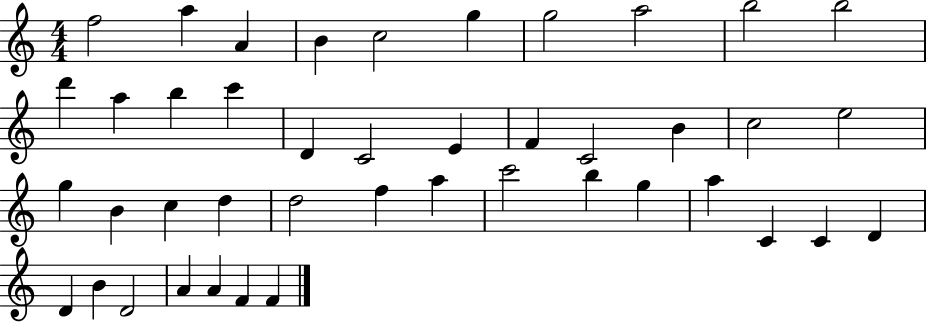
{
  \clef treble
  \numericTimeSignature
  \time 4/4
  \key c \major
  f''2 a''4 a'4 | b'4 c''2 g''4 | g''2 a''2 | b''2 b''2 | \break d'''4 a''4 b''4 c'''4 | d'4 c'2 e'4 | f'4 c'2 b'4 | c''2 e''2 | \break g''4 b'4 c''4 d''4 | d''2 f''4 a''4 | c'''2 b''4 g''4 | a''4 c'4 c'4 d'4 | \break d'4 b'4 d'2 | a'4 a'4 f'4 f'4 | \bar "|."
}